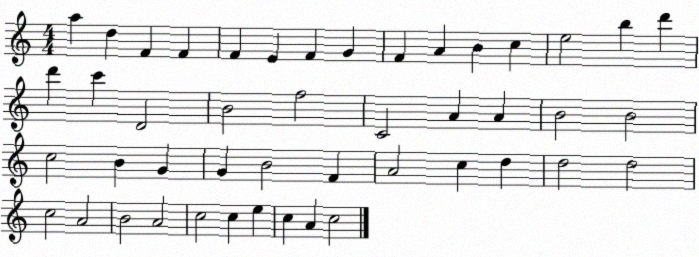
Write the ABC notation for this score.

X:1
T:
M:4/4
L:1/8
K:C
a2 d2 F2 F2 | F2 E2 F2 G2 | F2 A2 B2 c2 | e4 b2 d'2 |
d'2 c'2 D4 | B4 f4 | C4 A2 A2 | B4 B4 |
c4 B2 G2 | G2 B4 F2 | A4 c2 d2 | d4 d4 |
c4 A4 | B4 A4 | c4 c2 e2 | c2 A2 c4 |]